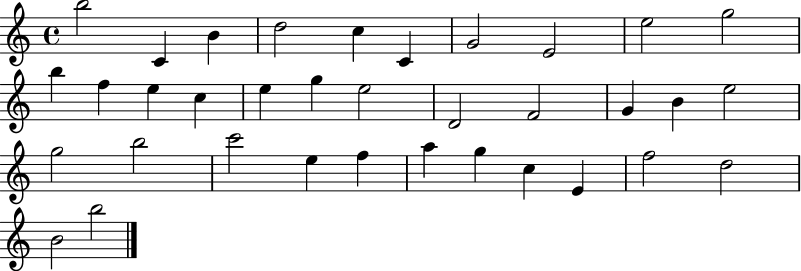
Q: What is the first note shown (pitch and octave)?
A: B5